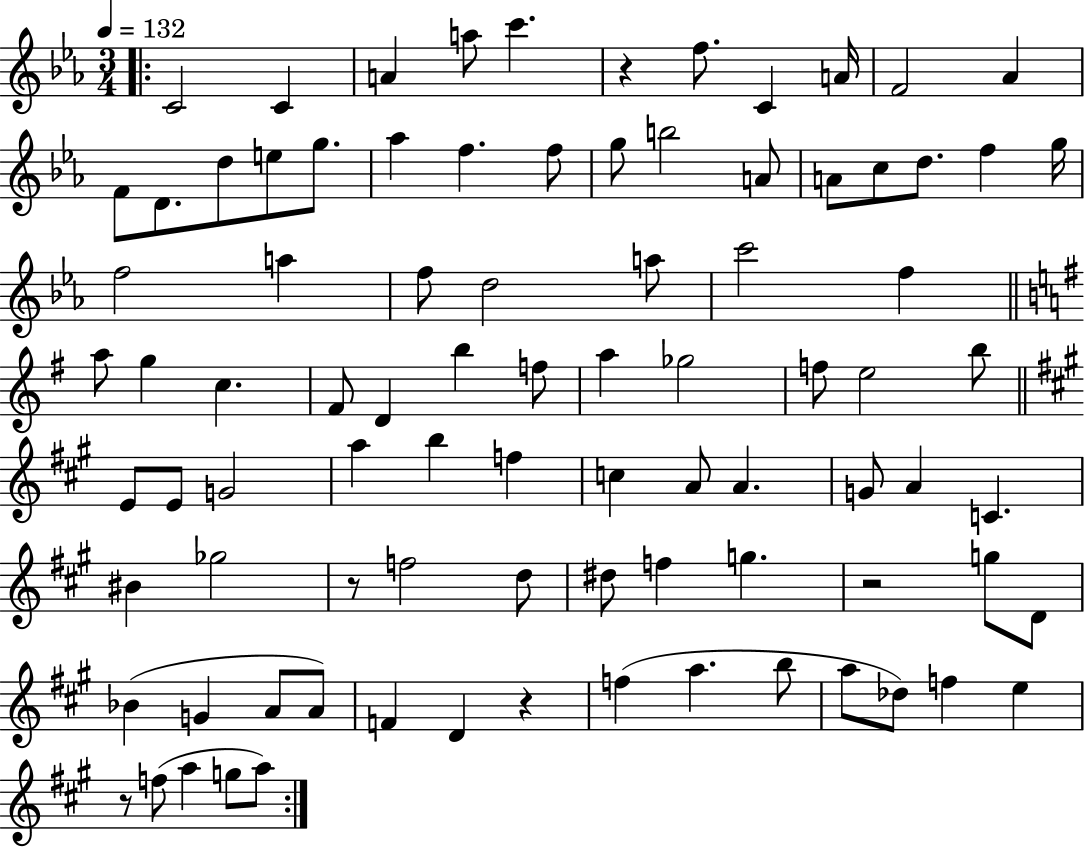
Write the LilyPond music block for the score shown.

{
  \clef treble
  \numericTimeSignature
  \time 3/4
  \key ees \major
  \tempo 4 = 132
  \repeat volta 2 { \bar ".|:" c'2 c'4 | a'4 a''8 c'''4. | r4 f''8. c'4 a'16 | f'2 aes'4 | \break f'8 d'8. d''8 e''8 g''8. | aes''4 f''4. f''8 | g''8 b''2 a'8 | a'8 c''8 d''8. f''4 g''16 | \break f''2 a''4 | f''8 d''2 a''8 | c'''2 f''4 | \bar "||" \break \key g \major a''8 g''4 c''4. | fis'8 d'4 b''4 f''8 | a''4 ges''2 | f''8 e''2 b''8 | \break \bar "||" \break \key a \major e'8 e'8 g'2 | a''4 b''4 f''4 | c''4 a'8 a'4. | g'8 a'4 c'4. | \break bis'4 ges''2 | r8 f''2 d''8 | dis''8 f''4 g''4. | r2 g''8 d'8 | \break bes'4( g'4 a'8 a'8) | f'4 d'4 r4 | f''4( a''4. b''8 | a''8 des''8) f''4 e''4 | \break r8 f''8( a''4 g''8 a''8) | }
}